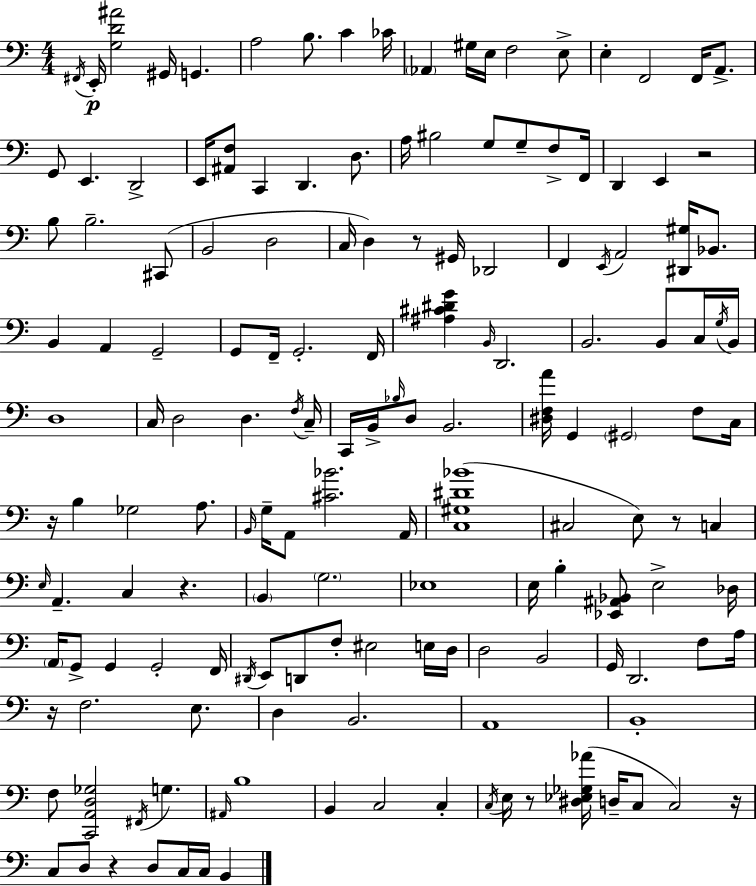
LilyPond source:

{
  \clef bass
  \numericTimeSignature
  \time 4/4
  \key c \major
  \acciaccatura { fis,16 }\p e,16-. <g d' ais'>2 gis,16 g,4. | a2 b8. c'4 ces'16 | \parenthesize aes,4 gis16 e16 f2 e8-> | e4-. f,2 f,16 a,8.-> | \break g,8 e,4. d,2-> | e,16 <ais, f>8 c,4 d,4. d8. | a16 bis2 g8 g8-- f8-> f,16 | d,4 e,4 r2 | \break b8 b2.-- cis,8( | b,2 d2 | c16 d4) r8 gis,16 des,2 | f,4 \acciaccatura { e,16 } a,2 <dis, gis>16 bes,8. | \break b,4 a,4 g,2-- | g,8 f,16-- g,2.-. f,16 | <ais cis' dis' g'>4 \grace { b,16 } d,2. | b,2. b,8 c16 \acciaccatura { g16 } b,16 | \break d1 | c16 d2 d4. \acciaccatura { f16 } c16-- | c,16 b,16-> \grace { bes16 } d8 b,2. | <dis f a'>16 g,4 \parenthesize gis,2 f8 c16 | \break r16 b4 ges2 a8. | \grace { b,16 } g16-- a,8 <cis' bes'>2. a,16 | <c gis dis' bes'>1( | cis2 e8) r8 c4 | \break \grace { e16 } a,4.-- c4 r4. | \parenthesize b,4 \parenthesize g2. | ees1 | e16 b4-. <ees, ais, bes,>8 e2-> des16 | \break \parenthesize a,16 g,8-> g,4 g,2-. f,16 | \acciaccatura { dis,16 } e,8 d,8 f8-. eis2 e16 d16 | d2 b,2 | g,16 d,2. f8 a16 | \break r16 f2. e8. | d4 b,2. | a,1 | b,1-. | \break f8 <c, a, d ges>2 \acciaccatura { fis,16 } g4. | \grace { ais,16 } b1 | b,4 c2 c4-. | \acciaccatura { c16 } e16 r8 <dis ees ges aes'>16( d16-- c8 c2) r16 | \break c8 d8 r4 d8 c16 c16 b,4 | \bar "|."
}